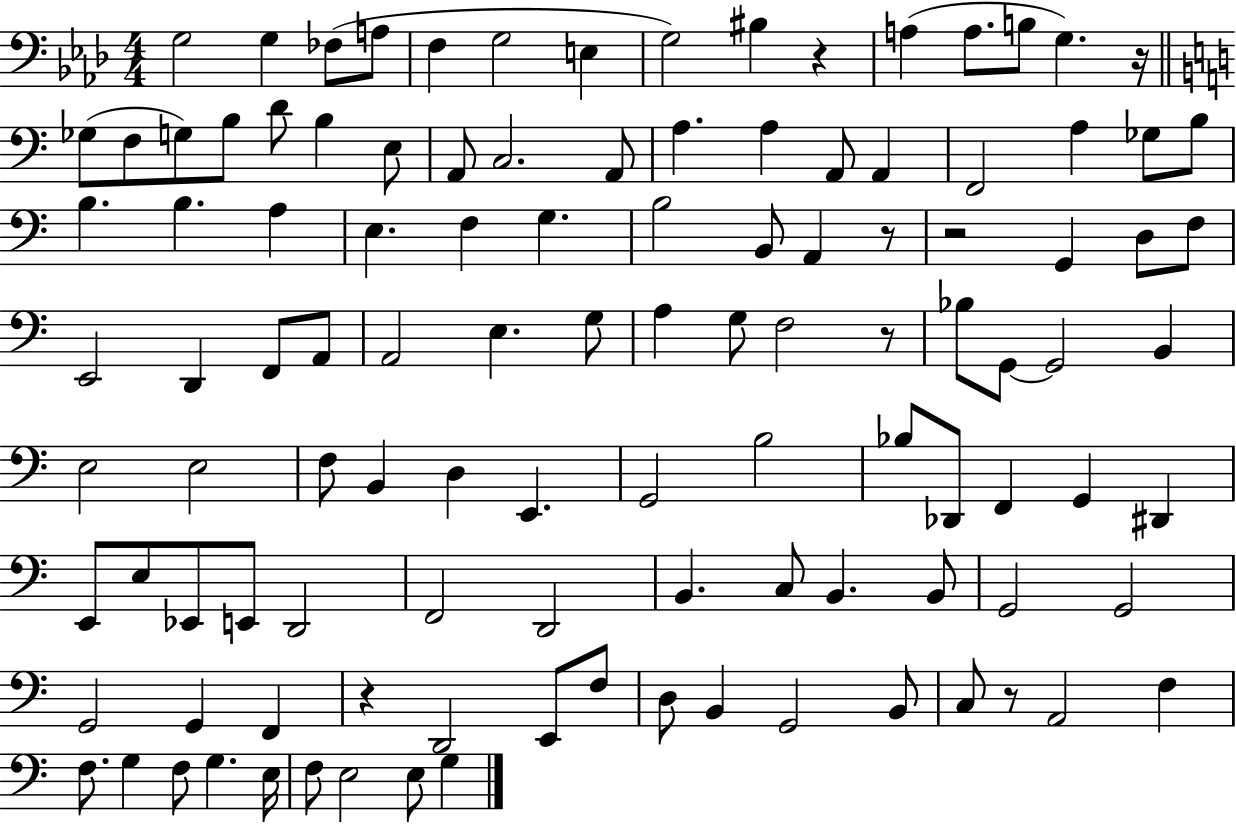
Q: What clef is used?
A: bass